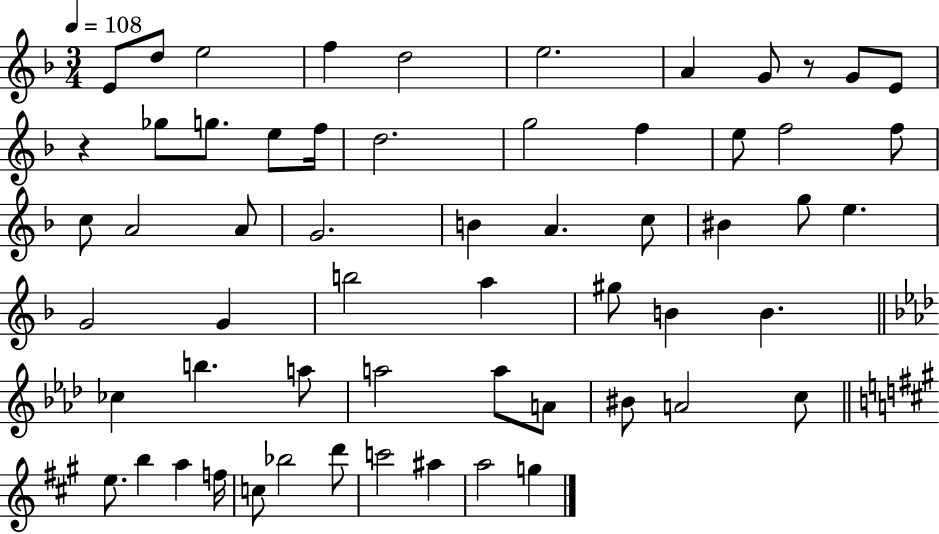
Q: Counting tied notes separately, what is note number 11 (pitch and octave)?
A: Gb5